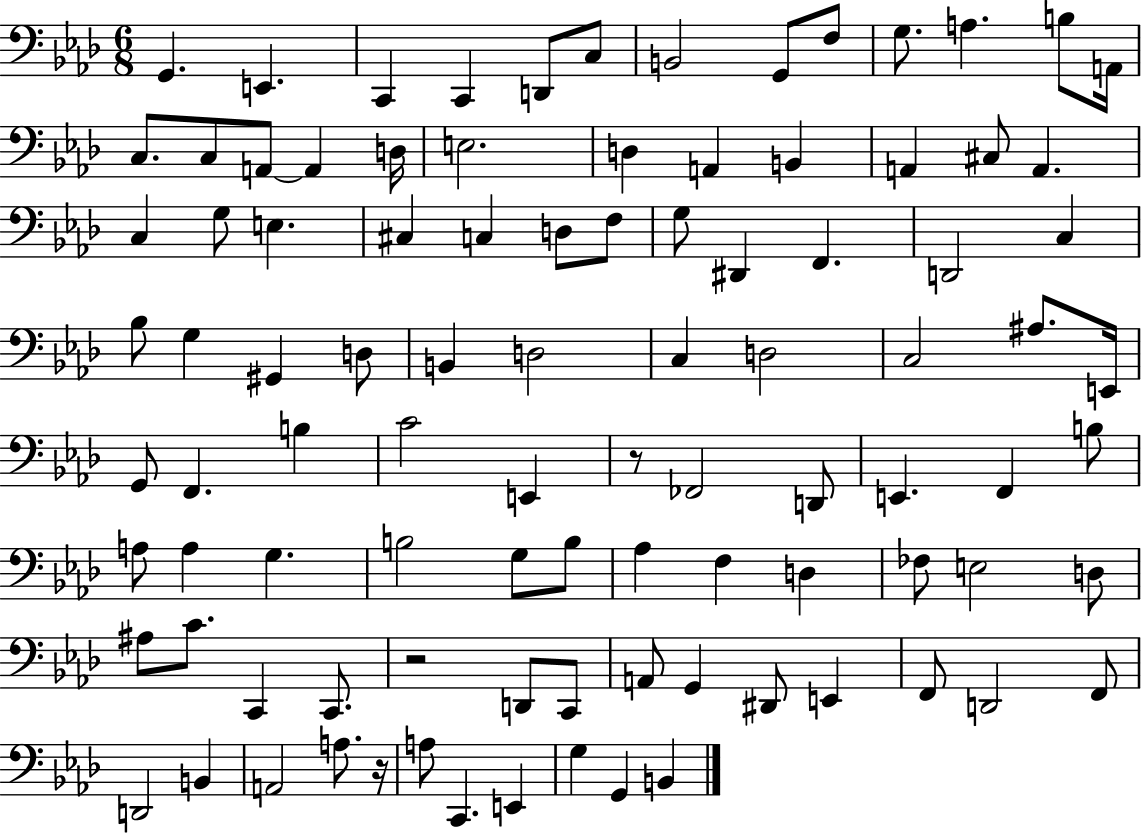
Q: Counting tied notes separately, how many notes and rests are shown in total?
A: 96